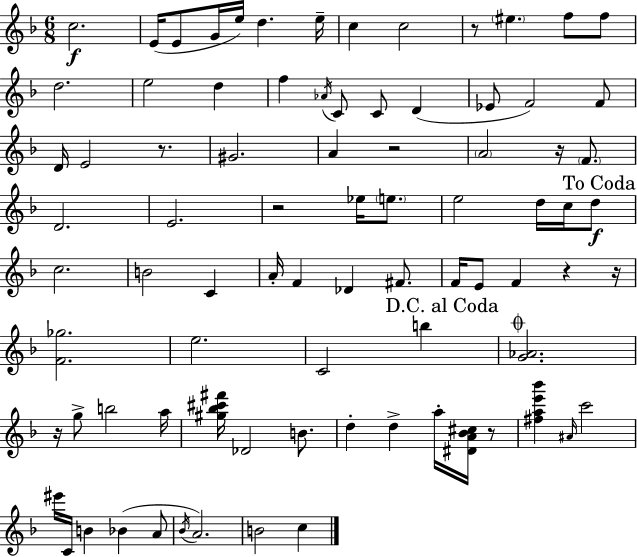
C5/h. E4/s E4/e G4/s E5/s D5/q. E5/s C5/q C5/h R/e E#5/q. F5/e F5/e D5/h. E5/h D5/q F5/q {Ab4/s} C4/e C4/e D4/q Eb4/e F4/h F4/e D4/s E4/h R/e. G#4/h. A4/q R/h A4/h R/s F4/e. D4/h. E4/h. R/h Eb5/s E5/e. E5/h D5/s C5/s D5/e C5/h. B4/h C4/q A4/s F4/q Db4/q F#4/e. F4/s E4/e F4/q R/q R/s [F4,Gb5]/h. E5/h. C4/h B5/q [G4,Ab4]/h. R/s G5/e B5/h A5/s [G#5,Bb5,C#6,F#6]/s Db4/h B4/e. D5/q D5/q A5/s [D#4,A4,Bb4,C#5]/s R/e [F#5,A5,E6,Bb6]/q {A#4/s} C6/h E#6/s C4/s B4/q Bb4/q A4/e {Bb4/s} A4/h. B4/h C5/q